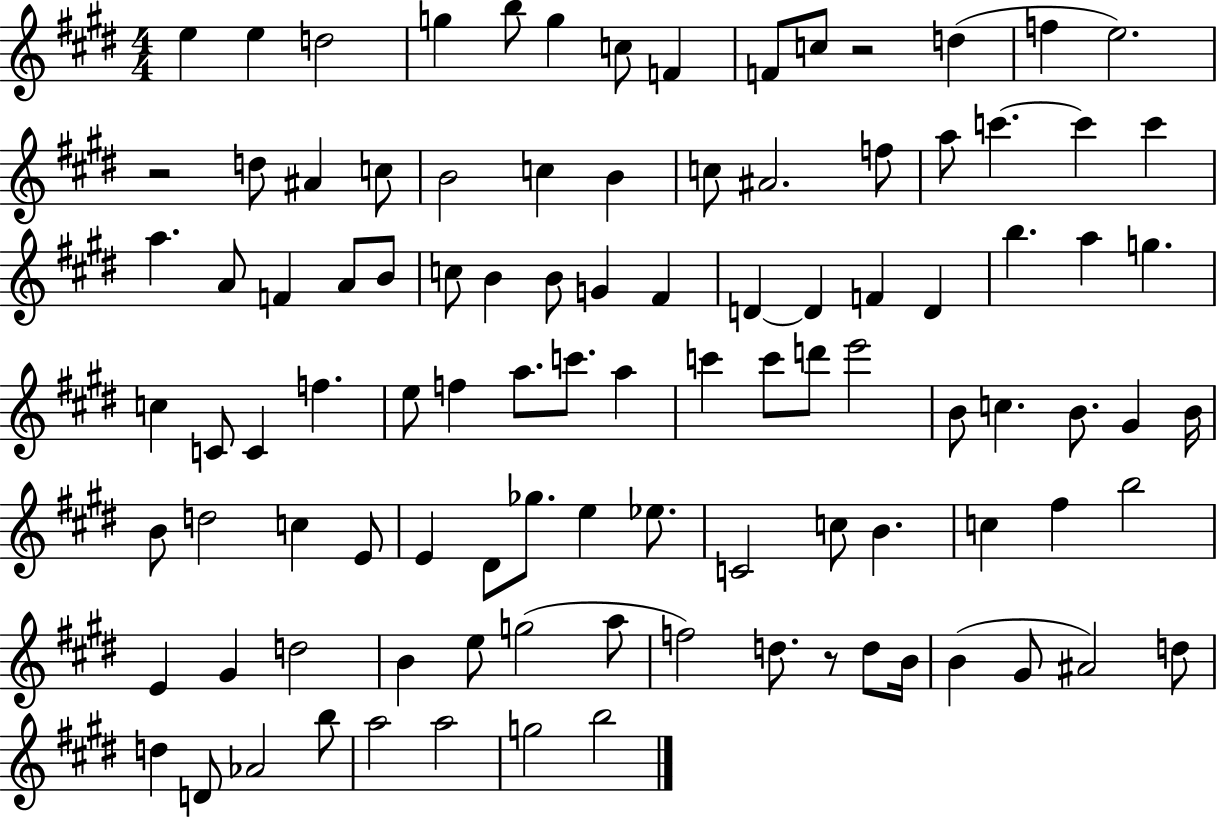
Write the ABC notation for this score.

X:1
T:
M:4/4
L:1/8
K:E
e2 e2 =d4 | =g2 b =g2 =c =F2 | =F =c z4 (=d2 | =f2 e6) |
z4 =d ^A2 =c | B4 =c2 B2 | =c ^A6 =f | a =c'3- =c'2 =c'2 |
a3 A =F2 A B | =c B2 B =G2 F2 | =D2- =D2 =F2 =D2 | b3 a2 =g3 |
=c2 =C =C2 =f3 | e =f2 a3/2 =c'3/2 a2 | =c'2 =c' =d' e'4 | B =c3 B3/2 G2 B/2 |
B =d4 =c2 E | E2 D _g3/2 e2 _e3/2 | =C4 =c B3 | =c2 f2 b4 |
E2 G2 =d4 | B2 e (=g4 a | =f4) =d3/2 z =d B/2 | (B2 G ^A4) =d |
=d2 =D _A4 b | a4 a4 | =g4 b4 |]